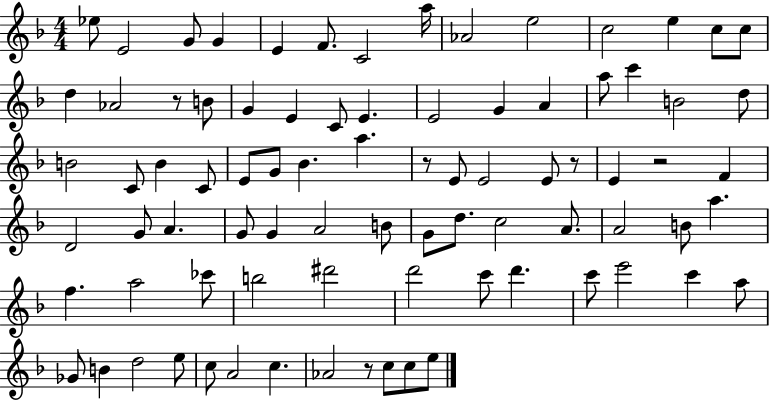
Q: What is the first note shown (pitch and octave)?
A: Eb5